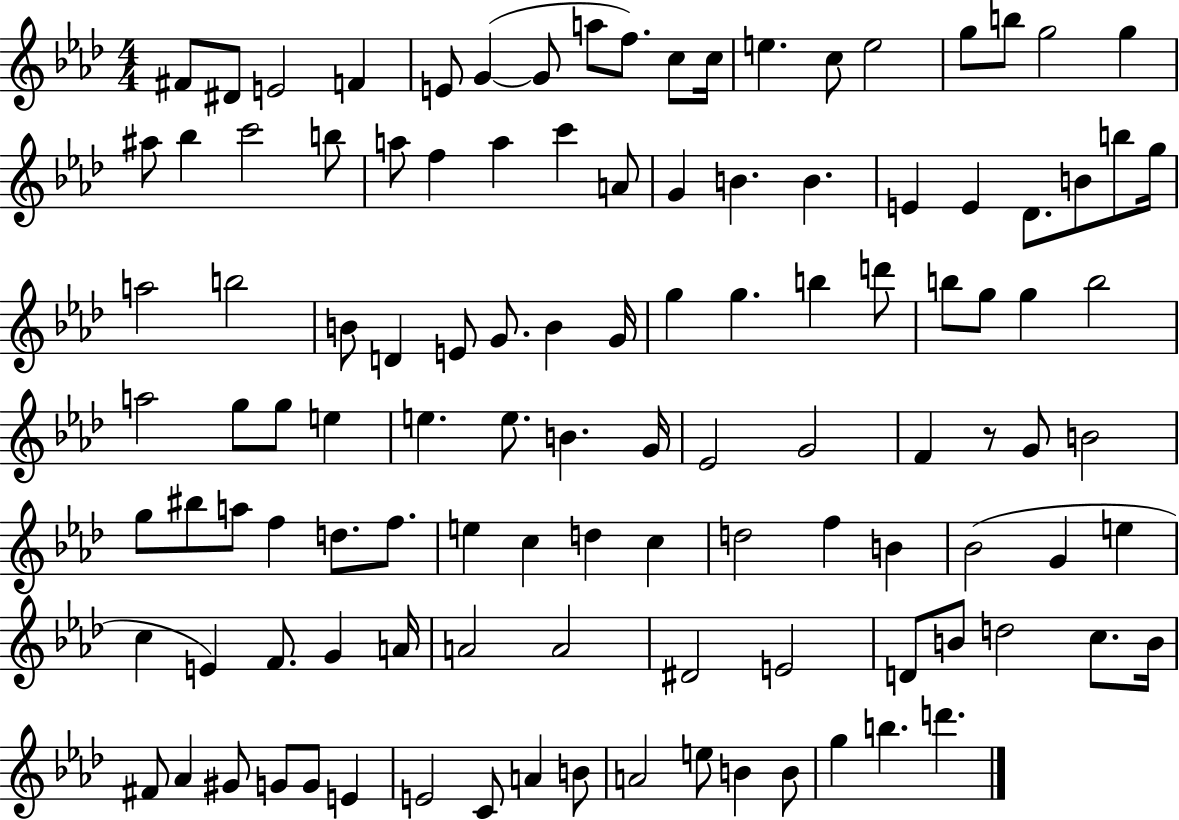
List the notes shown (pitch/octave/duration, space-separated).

F#4/e D#4/e E4/h F4/q E4/e G4/q G4/e A5/e F5/e. C5/e C5/s E5/q. C5/e E5/h G5/e B5/e G5/h G5/q A#5/e Bb5/q C6/h B5/e A5/e F5/q A5/q C6/q A4/e G4/q B4/q. B4/q. E4/q E4/q Db4/e. B4/e B5/e G5/s A5/h B5/h B4/e D4/q E4/e G4/e. B4/q G4/s G5/q G5/q. B5/q D6/e B5/e G5/e G5/q B5/h A5/h G5/e G5/e E5/q E5/q. E5/e. B4/q. G4/s Eb4/h G4/h F4/q R/e G4/e B4/h G5/e B#5/e A5/e F5/q D5/e. F5/e. E5/q C5/q D5/q C5/q D5/h F5/q B4/q Bb4/h G4/q E5/q C5/q E4/q F4/e. G4/q A4/s A4/h A4/h D#4/h E4/h D4/e B4/e D5/h C5/e. B4/s F#4/e Ab4/q G#4/e G4/e G4/e E4/q E4/h C4/e A4/q B4/e A4/h E5/e B4/q B4/e G5/q B5/q. D6/q.